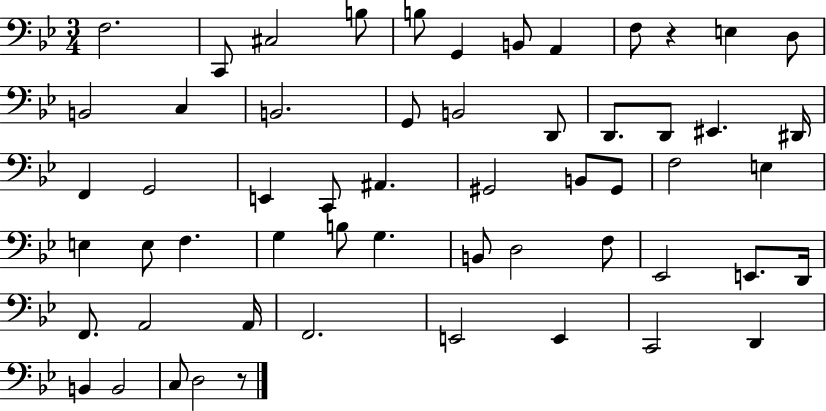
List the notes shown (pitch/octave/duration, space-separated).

F3/h. C2/e C#3/h B3/e B3/e G2/q B2/e A2/q F3/e R/q E3/q D3/e B2/h C3/q B2/h. G2/e B2/h D2/e D2/e. D2/e E#2/q. D#2/s F2/q G2/h E2/q C2/e A#2/q. G#2/h B2/e G#2/e F3/h E3/q E3/q E3/e F3/q. G3/q B3/e G3/q. B2/e D3/h F3/e Eb2/h E2/e. D2/s F2/e. A2/h A2/s F2/h. E2/h E2/q C2/h D2/q B2/q B2/h C3/e D3/h R/e